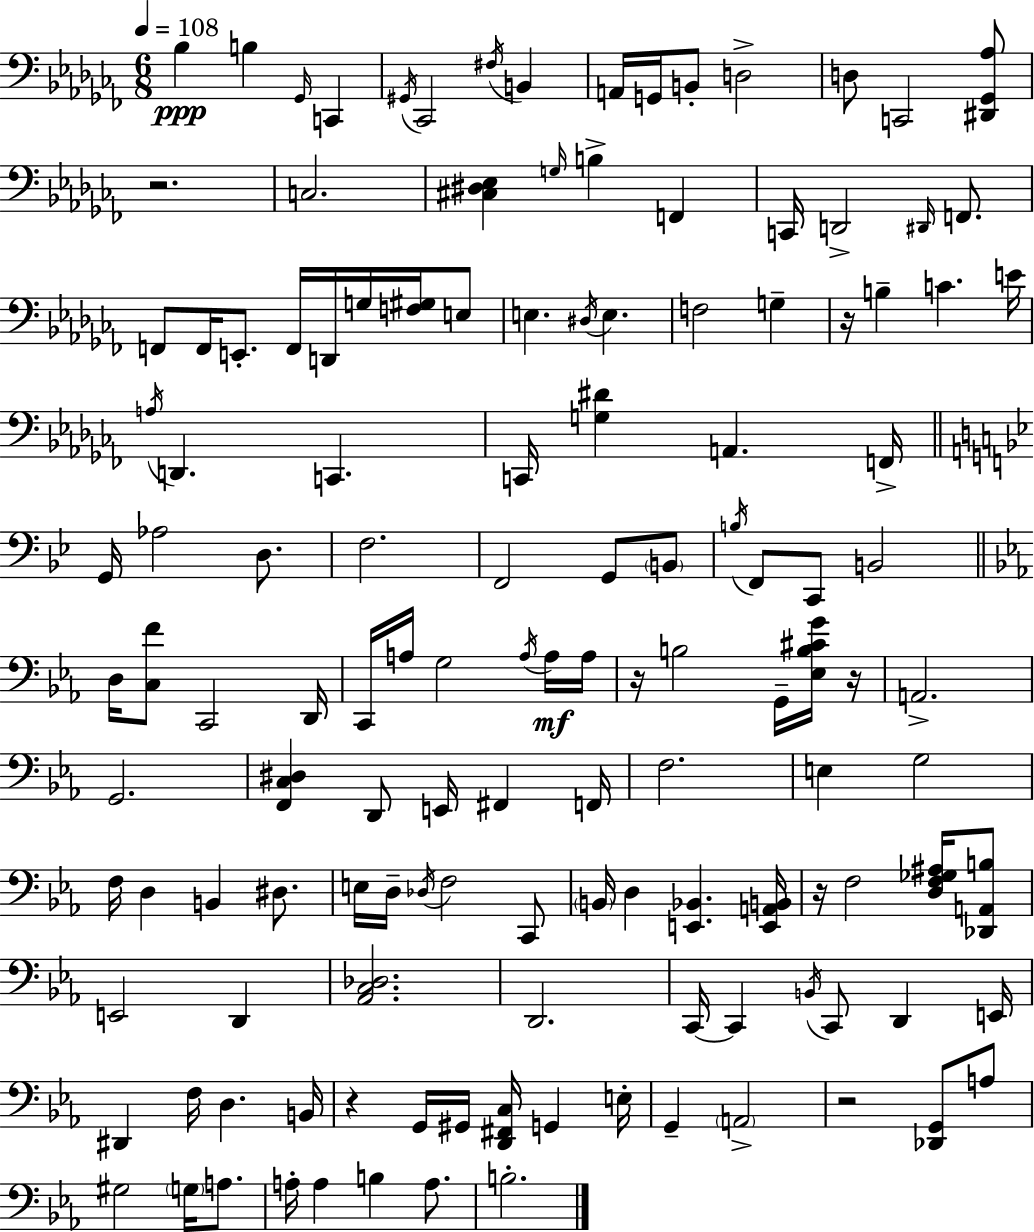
X:1
T:
M:6/8
L:1/8
Q:1/4=108
K:Abm clef=bass
!ppp!B,2 =B,2 {G,,/2} =C,,2 | {/^G,,/2} C,,4 {/^F,/2} =B,,2 | =A,,/2 =G,,/2 .=B,, !accent!=D,4 | =D, =C,,4 [^D,,G,,A,] |
z6 | =C,6 | [^C,^D,E,]2 {=G,/2} !accent!=B,2 =F,,2 | =C,,/2 !accent!=D,,4 {^D,,/2} =F,,3/2 |
=F,, =F,,/2 .=E,,3/2 =F,,/2 =D,,/2 =G,/2 [=F,^G,]/2 =E, | =E,3 {/^D,/2} =E,3 | =F,4 !tenuto!=G,2 | z/2 !tenuto!=B,2 =C3 =E/2 |
{/=A,/2} =D,,3 =C,,3 | =C,,/2 [=G,^D]2 =A,,3 !accent!=F,,/2 ||
K:Bb clef=bass
G,,/2 _A,4 D,3/2 | F,6 | F,,4 G,, =B,, | {/=B,/2} F,, C,, =B,,4 ||
K:Cm clef=bass
D,/2 [C,F] C,,4 D,,/2 | C,,/2 =A,/2 G,4 {/=A,/2} !mf!=A,/2 =A,/2 | z/2 =B,4 !tenuto!G,,/2 [E,=B,^CG]/2 z/2 | !accent!=A,,6 |
G,,6 | [F,,C,^D,]2 =D,, =E,,/2 ^F,,2 =F,,/2 | F,6 | =E,2 G,4 |
F,/2 D,2 =B,,2 ^D,3/2 | =E,/2 !tenuto!D,/2 {/_D,/2} F,4 C,, | =B,,/2 D,2 [=E,,_B,,]3 [=E,,=A,,=B,,]/2 | z/2 F,4 [D,F,_G,^A,]/2 [_D,,=A,,=B,] |
=E,,4 D,,2 | [A,,C,_D,]6 | D,,6 | C,,/2- C,,2 {/=B,,/2} C,, D,,2 =E,,/2 |
^D,,2 F,/2 =D,3 =B,,/2 | z2 G,,/2 ^G,,/2 [D,,^F,,C,]/2 =G,,2 .=E,/2 | !tenuto!G,,2 !accent!=A,,4 | z4 [_D,,G,,] =A, |
^G,4 =G,/2 =A,3/2 | .=A,/2 =A,2 =B,2 =A,3/2 | .=B,6 |]